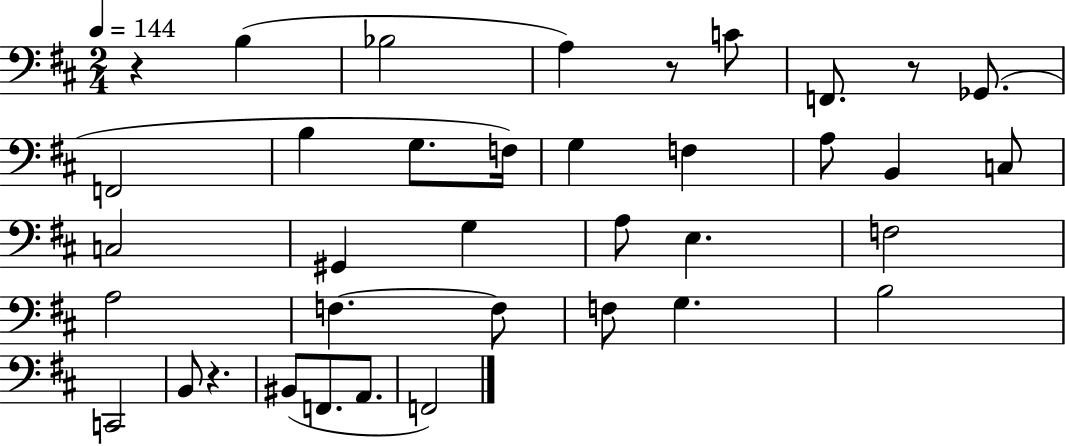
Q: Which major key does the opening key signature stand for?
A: D major